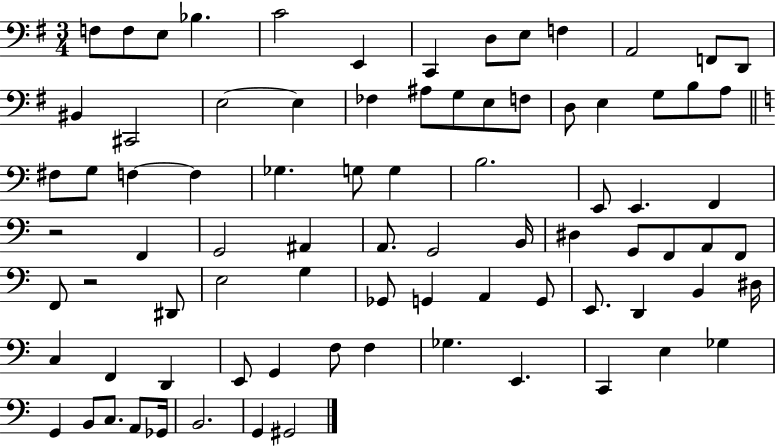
{
  \clef bass
  \numericTimeSignature
  \time 3/4
  \key g \major
  f8 f8 e8 bes4. | c'2 e,4 | c,4 d8 e8 f4 | a,2 f,8 d,8 | \break bis,4 cis,2 | e2~ e4 | fes4 ais8 g8 e8 f8 | d8 e4 g8 b8 a8 | \break \bar "||" \break \key c \major fis8 g8 f4~ f4 | ges4. g8 g4 | b2. | e,8 e,4. f,4 | \break r2 f,4 | g,2 ais,4 | a,8. g,2 b,16 | dis4 g,8 f,8 a,8 f,8 | \break f,8 r2 dis,8 | e2 g4 | ges,8 g,4 a,4 g,8 | e,8. d,4 b,4 dis16 | \break c4 f,4 d,4 | e,8 g,4 f8 f4 | ges4. e,4. | c,4 e4 ges4 | \break g,4 b,8 c8. a,8 ges,16 | b,2. | g,4 gis,2 | \bar "|."
}